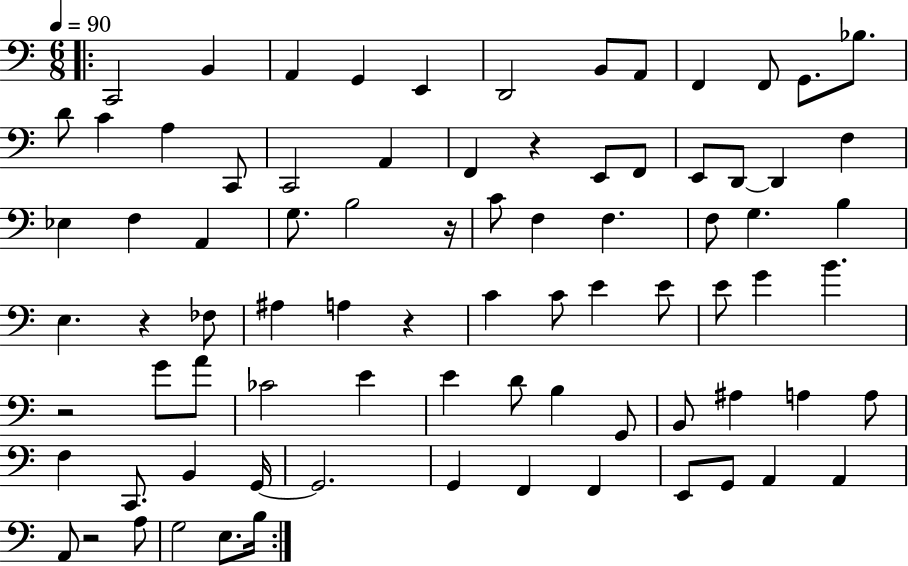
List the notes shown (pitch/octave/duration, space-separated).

C2/h B2/q A2/q G2/q E2/q D2/h B2/e A2/e F2/q F2/e G2/e. Bb3/e. D4/e C4/q A3/q C2/e C2/h A2/q F2/q R/q E2/e F2/e E2/e D2/e D2/q F3/q Eb3/q F3/q A2/q G3/e. B3/h R/s C4/e F3/q F3/q. F3/e G3/q. B3/q E3/q. R/q Fb3/e A#3/q A3/q R/q C4/q C4/e E4/q E4/e E4/e G4/q B4/q. R/h G4/e A4/e Cb4/h E4/q E4/q D4/e B3/q G2/e B2/e A#3/q A3/q A3/e F3/q C2/e. B2/q G2/s G2/h. G2/q F2/q F2/q E2/e G2/e A2/q A2/q A2/e R/h A3/e G3/h E3/e. B3/s